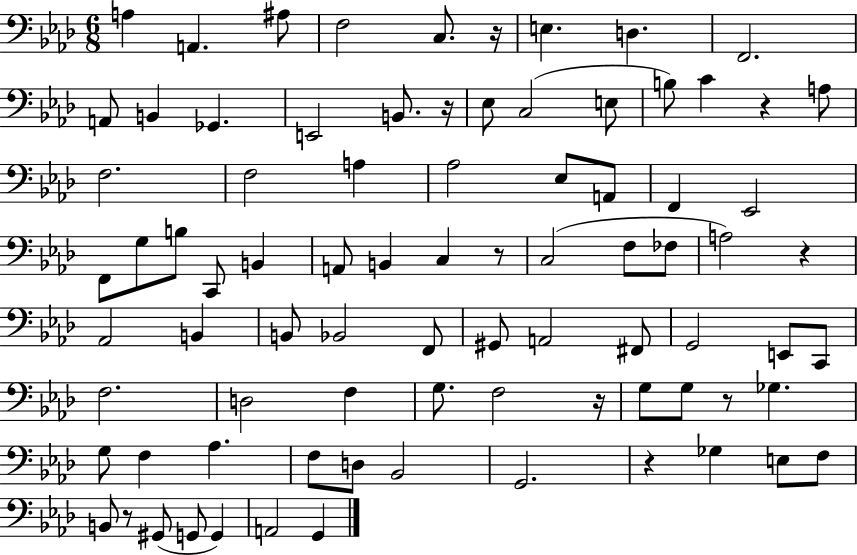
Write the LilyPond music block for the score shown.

{
  \clef bass
  \numericTimeSignature
  \time 6/8
  \key aes \major
  a4 a,4. ais8 | f2 c8. r16 | e4. d4. | f,2. | \break a,8 b,4 ges,4. | e,2 b,8. r16 | ees8 c2( e8 | b8) c'4 r4 a8 | \break f2. | f2 a4 | aes2 ees8 a,8 | f,4 ees,2 | \break f,8 g8 b8 c,8 b,4 | a,8 b,4 c4 r8 | c2( f8 fes8 | a2) r4 | \break aes,2 b,4 | b,8 bes,2 f,8 | gis,8 a,2 fis,8 | g,2 e,8 c,8 | \break f2. | d2 f4 | g8. f2 r16 | g8 g8 r8 ges4. | \break g8 f4 aes4. | f8 d8 bes,2 | g,2. | r4 ges4 e8 f8 | \break b,8 r8 gis,8( g,8 g,4) | a,2 g,4 | \bar "|."
}